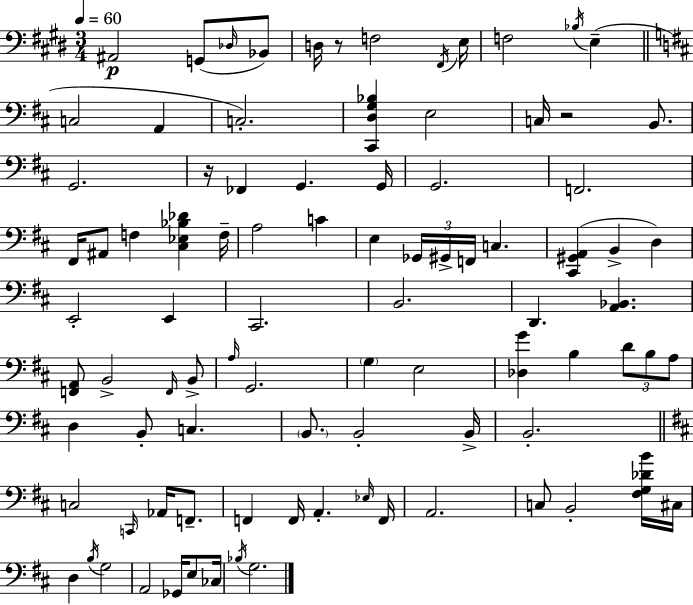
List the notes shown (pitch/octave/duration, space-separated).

A#2/h G2/e {Db3/s} Bb2/e D3/s R/e F3/h {F#2/s} E3/s F3/h {Bb3/s} E3/q C3/h A2/q C3/h. [C#2,D3,G3,Bb3]/q E3/h C3/s R/h B2/e. G2/h. R/s Fb2/q G2/q. G2/s G2/h. F2/h. F#2/s A#2/e F3/q [C#3,Eb3,Bb3,Db4]/q F3/s A3/h C4/q E3/q 3(Gb2/s G#2/s F2/s) C3/q. [C#2,G#2,A2]/q B2/q D3/q E2/h E2/q C#2/h. B2/h. D2/q. [A2,Bb2]/q. [F2,A2]/e B2/h {F2/s} B2/e {A3/s} G2/h. G3/q E3/h [Db3,G4]/q B3/q 3(D4/e B3/e A3/e) D3/q B2/e C3/q. B2/e. B2/h B2/s B2/h. C3/h {C2/s} Ab2/s F2/e. F2/q F2/s A2/q. {Eb3/s} F2/s A2/h. C3/e B2/h [F#3,G3,Db4,B4]/s C#3/s D3/q {B3/s} G3/h A2/h Gb2/s E3/e Cb3/s {Bb3/s} G3/h.